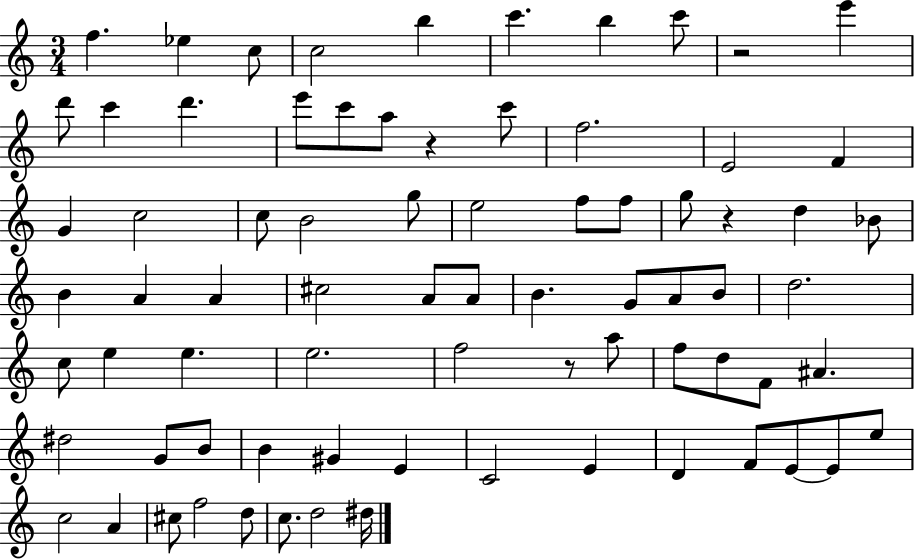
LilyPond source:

{
  \clef treble
  \numericTimeSignature
  \time 3/4
  \key c \major
  f''4. ees''4 c''8 | c''2 b''4 | c'''4. b''4 c'''8 | r2 e'''4 | \break d'''8 c'''4 d'''4. | e'''8 c'''8 a''8 r4 c'''8 | f''2. | e'2 f'4 | \break g'4 c''2 | c''8 b'2 g''8 | e''2 f''8 f''8 | g''8 r4 d''4 bes'8 | \break b'4 a'4 a'4 | cis''2 a'8 a'8 | b'4. g'8 a'8 b'8 | d''2. | \break c''8 e''4 e''4. | e''2. | f''2 r8 a''8 | f''8 d''8 f'8 ais'4. | \break dis''2 g'8 b'8 | b'4 gis'4 e'4 | c'2 e'4 | d'4 f'8 e'8~ e'8 e''8 | \break c''2 a'4 | cis''8 f''2 d''8 | c''8. d''2 dis''16 | \bar "|."
}